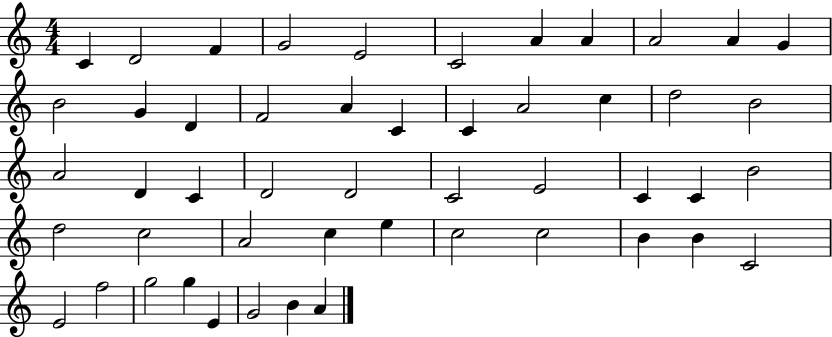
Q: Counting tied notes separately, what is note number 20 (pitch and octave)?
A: C5